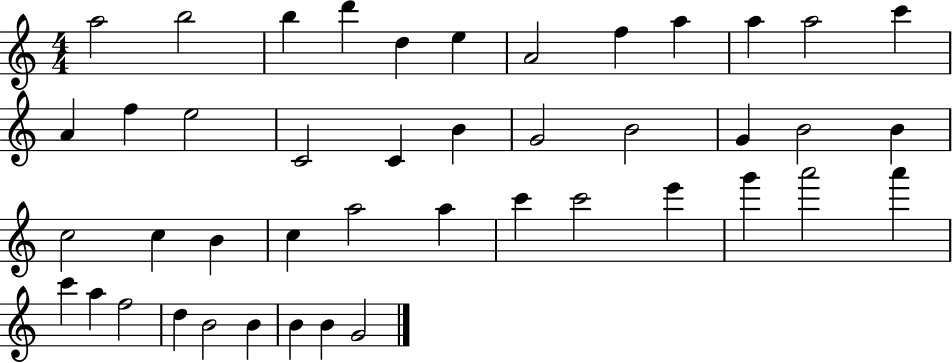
{
  \clef treble
  \numericTimeSignature
  \time 4/4
  \key c \major
  a''2 b''2 | b''4 d'''4 d''4 e''4 | a'2 f''4 a''4 | a''4 a''2 c'''4 | \break a'4 f''4 e''2 | c'2 c'4 b'4 | g'2 b'2 | g'4 b'2 b'4 | \break c''2 c''4 b'4 | c''4 a''2 a''4 | c'''4 c'''2 e'''4 | g'''4 a'''2 a'''4 | \break c'''4 a''4 f''2 | d''4 b'2 b'4 | b'4 b'4 g'2 | \bar "|."
}